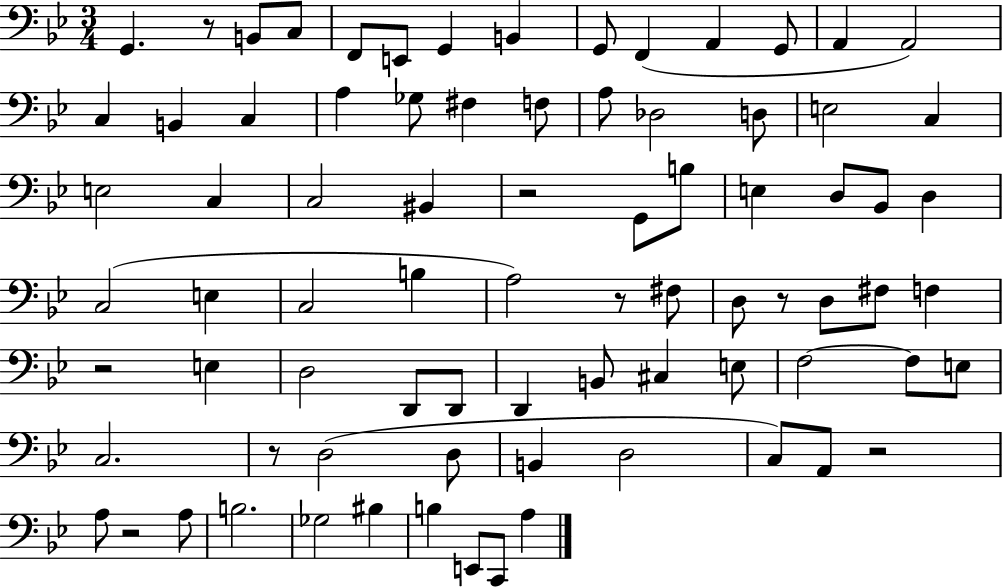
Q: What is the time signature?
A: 3/4